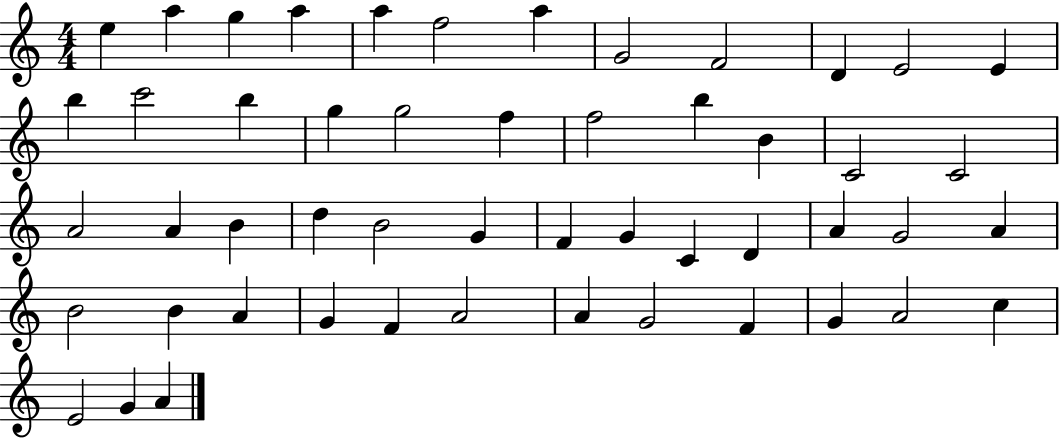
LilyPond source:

{
  \clef treble
  \numericTimeSignature
  \time 4/4
  \key c \major
  e''4 a''4 g''4 a''4 | a''4 f''2 a''4 | g'2 f'2 | d'4 e'2 e'4 | \break b''4 c'''2 b''4 | g''4 g''2 f''4 | f''2 b''4 b'4 | c'2 c'2 | \break a'2 a'4 b'4 | d''4 b'2 g'4 | f'4 g'4 c'4 d'4 | a'4 g'2 a'4 | \break b'2 b'4 a'4 | g'4 f'4 a'2 | a'4 g'2 f'4 | g'4 a'2 c''4 | \break e'2 g'4 a'4 | \bar "|."
}